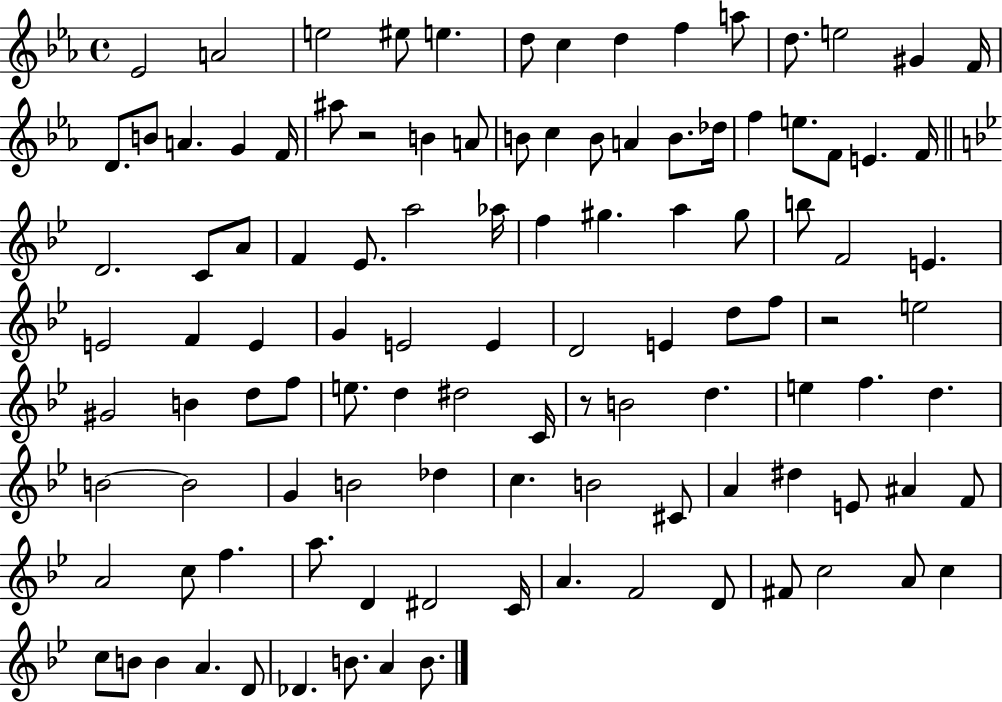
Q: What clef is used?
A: treble